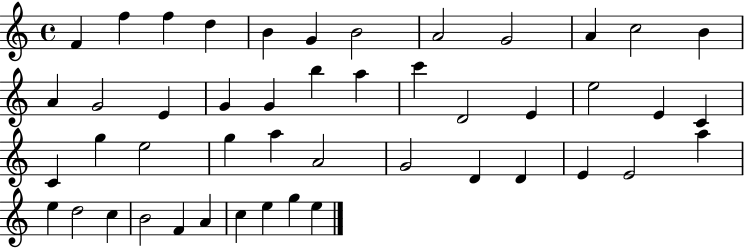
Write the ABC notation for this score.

X:1
T:
M:C
L:1/8
K:C
F2 f2 f2 d2 | B2 G2 B4 | A4 G4 | A2 c4 B2 |
A2 G4 E2 | G2 G2 b2 a2 | c'2 D4 E2 | e4 E2 C2 |
C2 g2 e4 | g2 a2 A4 | G4 D2 D2 | E2 E4 a2 |
e2 d4 c2 | B4 F2 A2 | c2 e2 g2 e2 |]